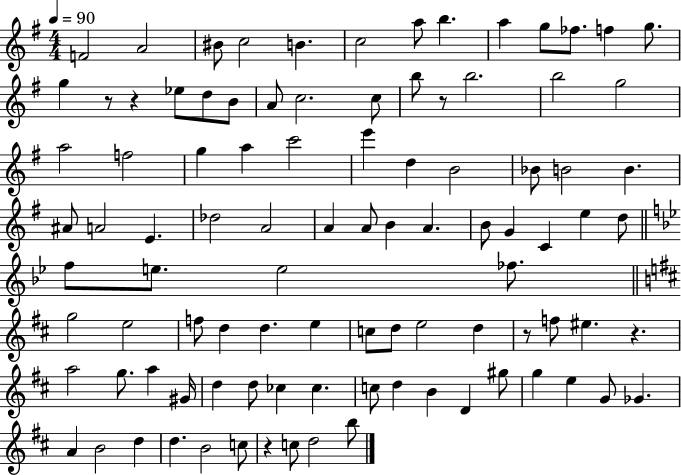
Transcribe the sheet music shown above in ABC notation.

X:1
T:
M:4/4
L:1/8
Q:1/4=90
K:G
=F4 A4 | ^B c4 =B3 | c4 a b3 | a2 g _f3/2 =f2 g3/2 |
g2 z z2 _e d B | A c6 c | b z b6 | b4 g4 |
a4 =f4 | g2 a2 c'4 | e'2 d2 B4 | _B =B4 =B3 |
^A =A4 E3 | _d4 A4 | A2 A B2 A3 | B G2 C2 e2 d ||
K:Bb
f =e3/2 =e4 _f3/2 ||
K:D
g4 e4 | =f d2 d3 e2 | =c d e4 d2 | z =f ^e3 z3 |
a4 g3/2 a2 ^G/2 | d2 d _c2 _c3 | =c d2 B2 D2 ^g | g2 e2 G _G3 |
A2 B4 d2 | d3 B4 =c | z2 =c d4 b |]